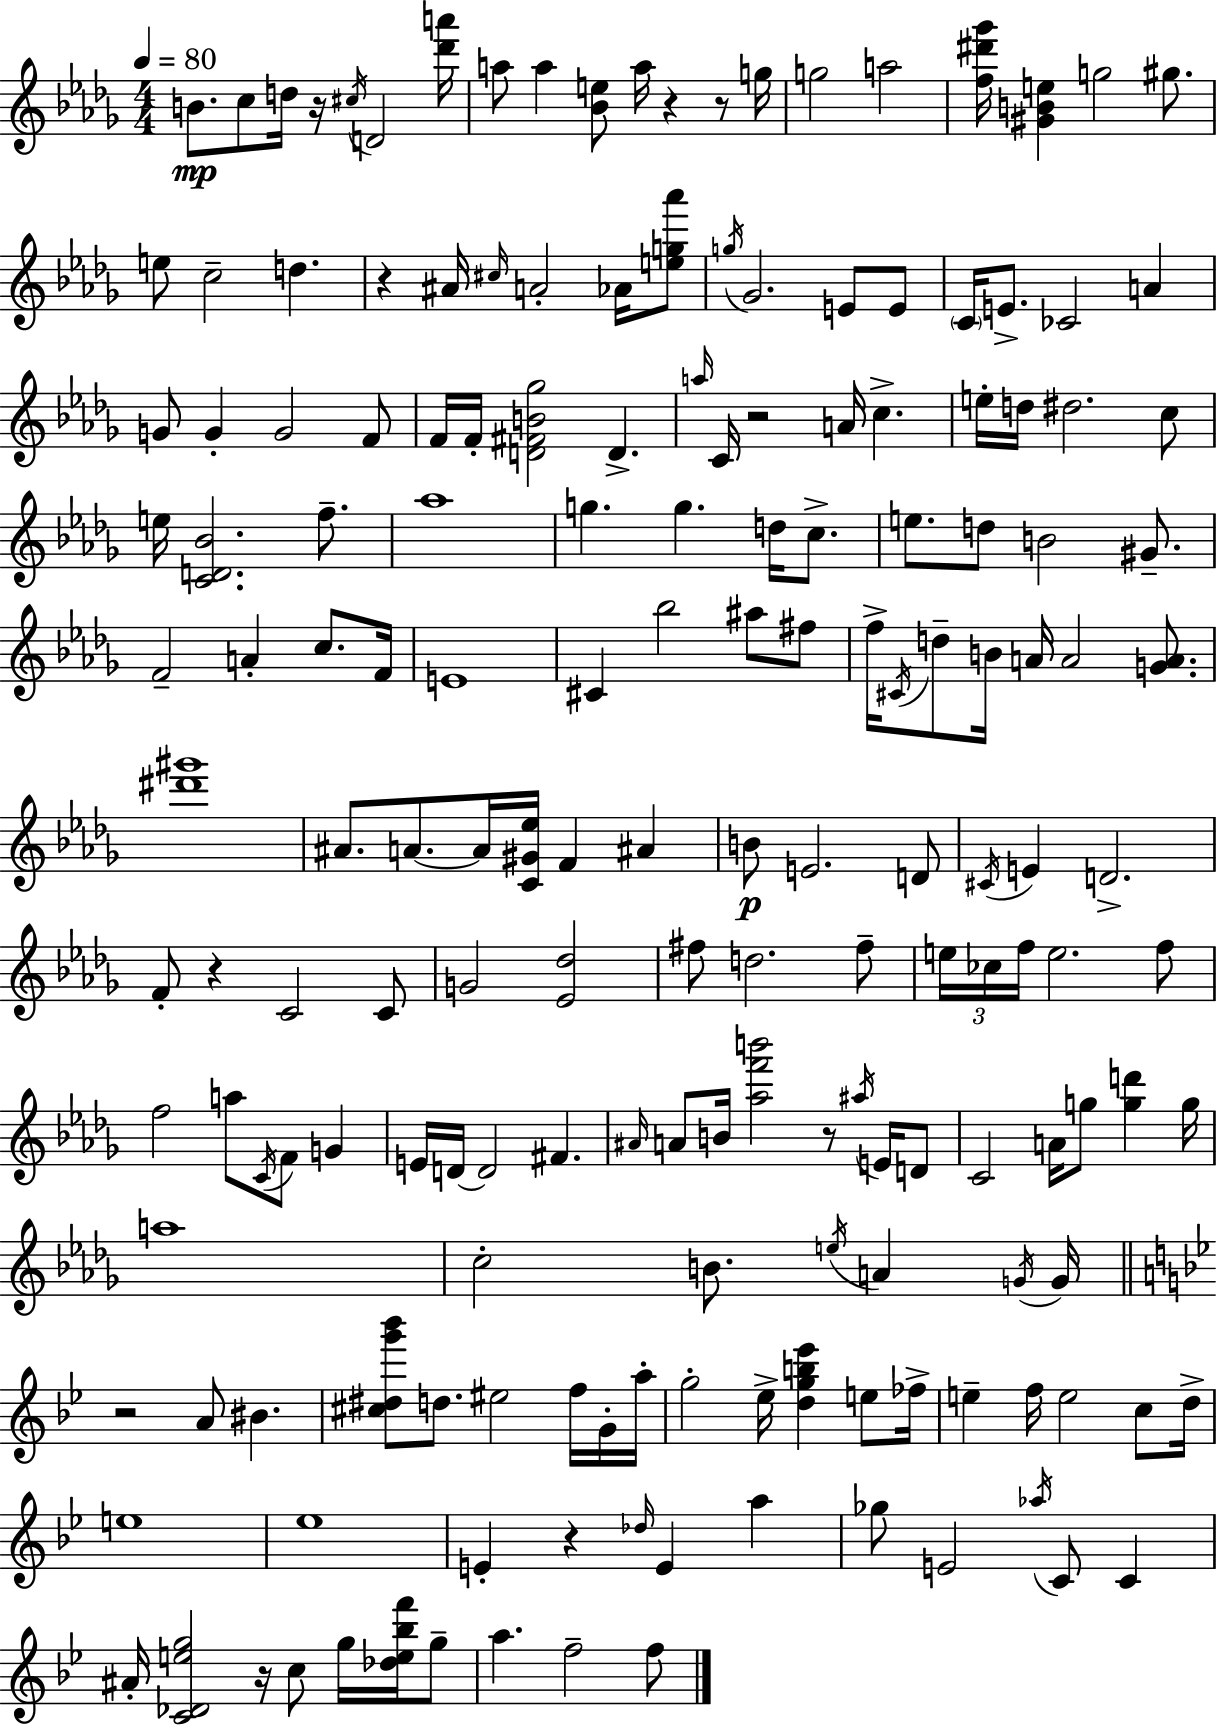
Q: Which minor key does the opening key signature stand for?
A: Bb minor